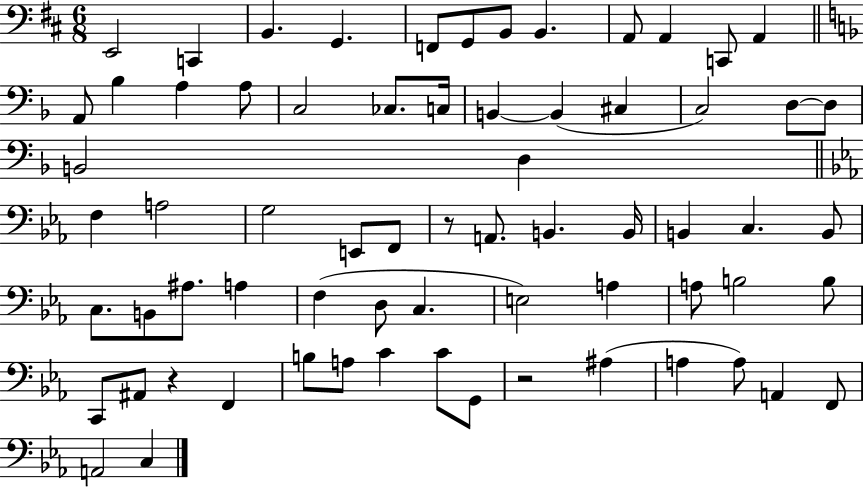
E2/h C2/q B2/q. G2/q. F2/e G2/e B2/e B2/q. A2/e A2/q C2/e A2/q A2/e Bb3/q A3/q A3/e C3/h Cb3/e. C3/s B2/q B2/q C#3/q C3/h D3/e D3/e B2/h D3/q F3/q A3/h G3/h E2/e F2/e R/e A2/e. B2/q. B2/s B2/q C3/q. B2/e C3/e. B2/e A#3/e. A3/q F3/q D3/e C3/q. E3/h A3/q A3/e B3/h B3/e C2/e A#2/e R/q F2/q B3/e A3/e C4/q C4/e G2/e R/h A#3/q A3/q A3/e A2/q F2/e A2/h C3/q